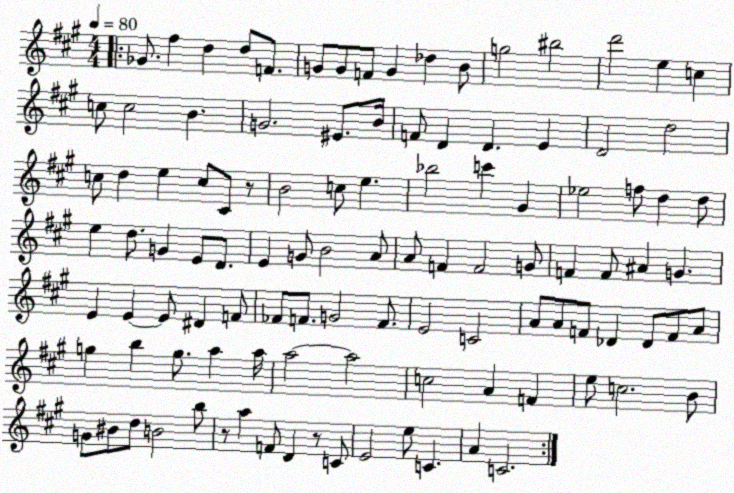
X:1
T:
M:4/4
L:1/8
Q:1/4=80
K:A
|: _G3/2 f2 d2 d =F3/2 | =G =G =F =G2 _d2 B | =g4 ^b4 | d'4 e2 =c2 |
=c =c4 B3 | =G6 ^E3/2 B/2 | =F D2 D3 E2 | D4 d4 |
=c d2 e2 =c ^C z | B4 =c e3 | _b4 =c'2 G2 | _e4 =f d2 d |
e2 d3/2 =G2 E D3/2 | E2 =G B4 A | A =F2 =F4 =G | =F2 =F ^A2 =G3 |
E2 E2- E ^D2 =F | _F =F3/2 =G4 =F3/2 | E4 =C4 | A A =F _D2 _D =F A |
=g2 b2 =g3/2 a2 a/2 | a4- a4 | =c4 A2 =F2 | e =c6 B |
=G ^B d =B4 =b | z a2 =F D2 z =C | E4 e =C3 | A2 =C6 :|